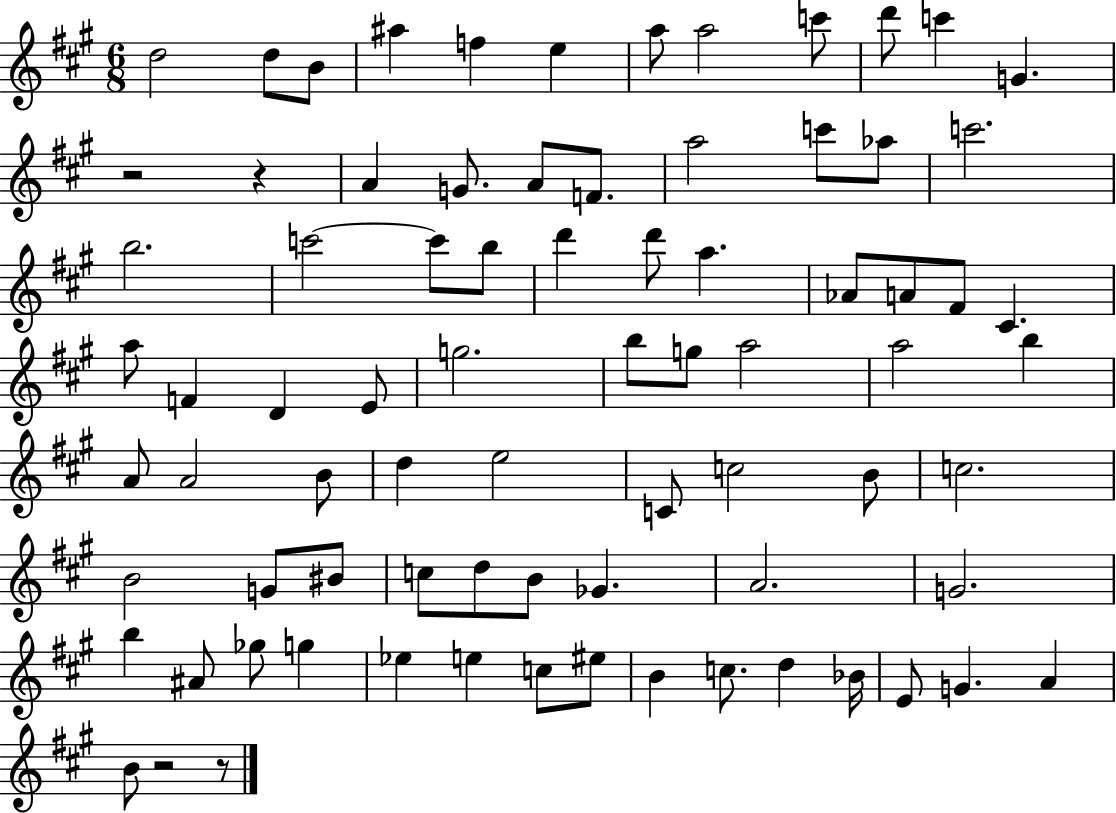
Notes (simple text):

D5/h D5/e B4/e A#5/q F5/q E5/q A5/e A5/h C6/e D6/e C6/q G4/q. R/h R/q A4/q G4/e. A4/e F4/e. A5/h C6/e Ab5/e C6/h. B5/h. C6/h C6/e B5/e D6/q D6/e A5/q. Ab4/e A4/e F#4/e C#4/q. A5/e F4/q D4/q E4/e G5/h. B5/e G5/e A5/h A5/h B5/q A4/e A4/h B4/e D5/q E5/h C4/e C5/h B4/e C5/h. B4/h G4/e B#4/e C5/e D5/e B4/e Gb4/q. A4/h. G4/h. B5/q A#4/e Gb5/e G5/q Eb5/q E5/q C5/e E#5/e B4/q C5/e. D5/q Bb4/s E4/e G4/q. A4/q B4/e R/h R/e